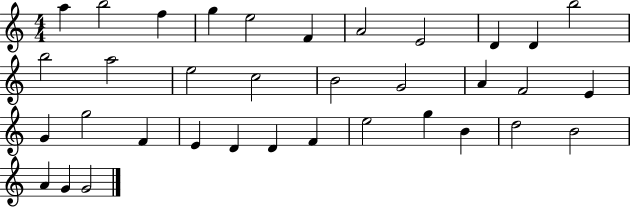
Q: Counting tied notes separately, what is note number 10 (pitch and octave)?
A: D4